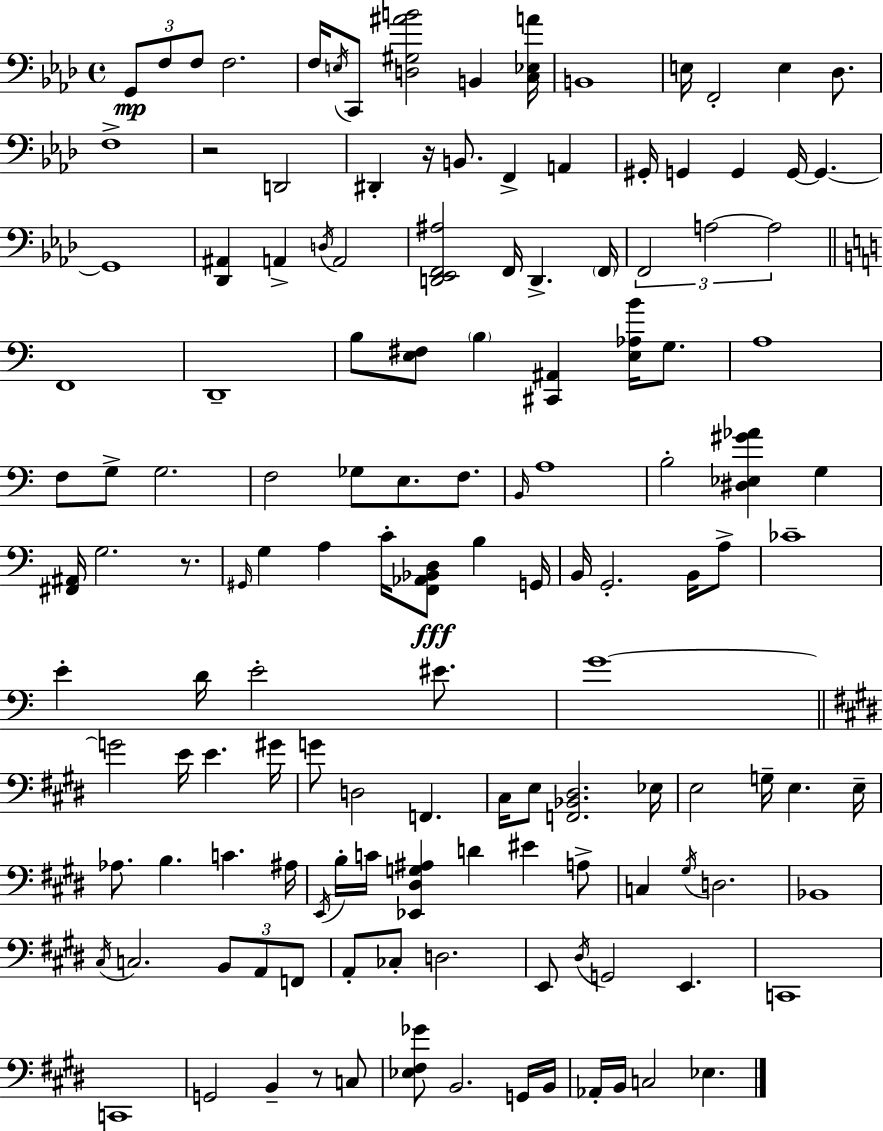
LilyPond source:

{
  \clef bass
  \time 4/4
  \defaultTimeSignature
  \key f \minor
  \tuplet 3/2 { g,8\mp f8 f8 } f2. | f16 \acciaccatura { e16 } c,8 <d gis ais' b'>2 b,4 <c ees a'>16 | b,1 | e16 f,2-. e4 des8. | \break f1-> | r2 d,2 | dis,4-. r16 b,8. f,4-> a,4 | gis,16-. g,4 g,4 g,16~ g,4.~ | \break g,1 | <des, ais,>4 a,4-> \acciaccatura { d16 } a,2 | <d, ees, f, ais>2 f,16 d,4.-> \parenthesize f,16 | \tuplet 3/2 { f,2 a2~ a2 } | \break \bar "||" \break \key c \major f,1 | d,1-- | b8 <e fis>8 \parenthesize b4 <cis, ais,>4 <e aes b'>16 g8. | a1 | \break f8 g8-> g2. | f2 ges8 e8. f8. | \grace { b,16 } a1 | b2-. <dis ees gis' aes'>4 g4 | \break <fis, ais,>16 g2. r8. | \grace { gis,16 } g4 a4 c'16-. <f, aes, bes, d>8\fff b4 g,16 | b,16 g,2.-. b,16 a8-> | ces'1-- | \break e'4-. d'16 e'2-. eis'8. | g'1~ | \bar "||" \break \key e \major g'2 e'16 e'4. gis'16 | g'8 d2 f,4. | cis16 e8 <f, bes, dis>2. ees16 | e2 g16-- e4. e16-- | \break aes8. b4. c'4. ais16 | \acciaccatura { e,16 } b16-. c'16 <ees, dis g ais>4 d'4 eis'4 a8-> | c4 \acciaccatura { gis16 } d2. | bes,1 | \break \acciaccatura { cis16 } c2. \tuplet 3/2 { b,8 a,8 f,8 } | a,8-. ces8-. d2. | e,8 \acciaccatura { dis16 } g,2 e,4. | c,1 | \break c,1 | g,2 b,4-- r8 c8 | <ees fis ges'>8 b,2. g,16 b,16 | aes,16-. b,16 c2 ees4. | \break \bar "|."
}